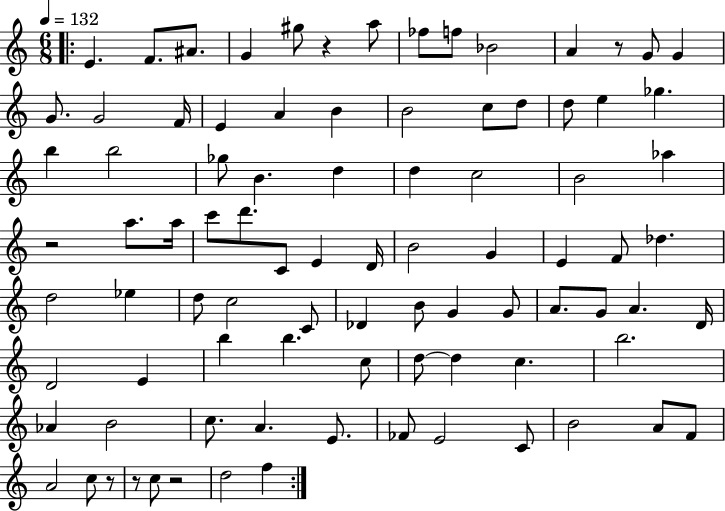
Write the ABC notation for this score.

X:1
T:
M:6/8
L:1/8
Q:1/4=132
K:C
|: E3 F3/2 ^A3/2 | G2 ^g z2 a | _f =f _B4 | A2 z G G2 |
G3/2 G4 F/2 | E2 A2 B2 | B4 c d | d e2 _g3 |
b2 b4 | _g B3 d2 | d2 c4 | B4 _a2 |
z4 a3/2 a/2 | c' d'3/2 C E2 D/2 | B4 G2 | E2 F _d3 |
d4 _e2 | d c4 C | _D2 B G2 G | A3/2 G A3 D/2 |
D4 E2 | b2 b3 c | d- d2 c3 | b6 |
_A2 B4 | c3/2 A3 E3/2 | _F E4 C | B4 A F |
A4 c z | z c z4 | d4 f2 :|